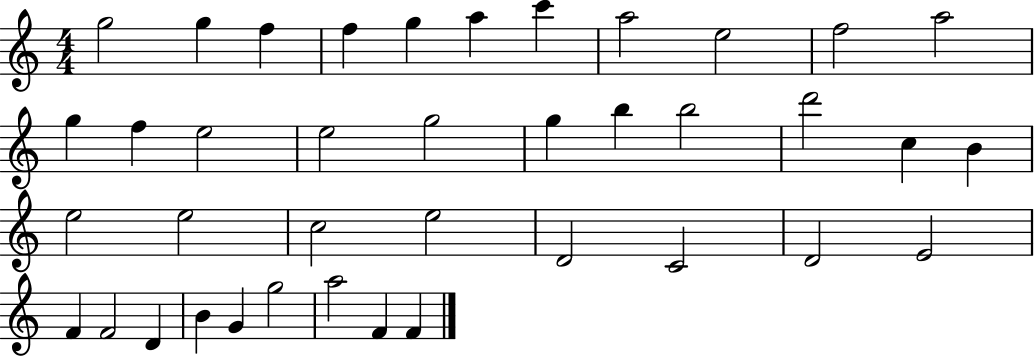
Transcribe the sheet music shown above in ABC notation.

X:1
T:
M:4/4
L:1/8
K:C
g4 g2 f2 | f2 g2 a2 c'2 | a4 e4 | f4 a4 |
g2 f2 e4 | e4 g4 | g2 b2 b4 | d'4 c2 B2 |
e4 e4 | c4 e4 | D4 C4 | D4 E4 |
F2 F4 D2 | B2 G2 g4 | a4 F2 F2 |]